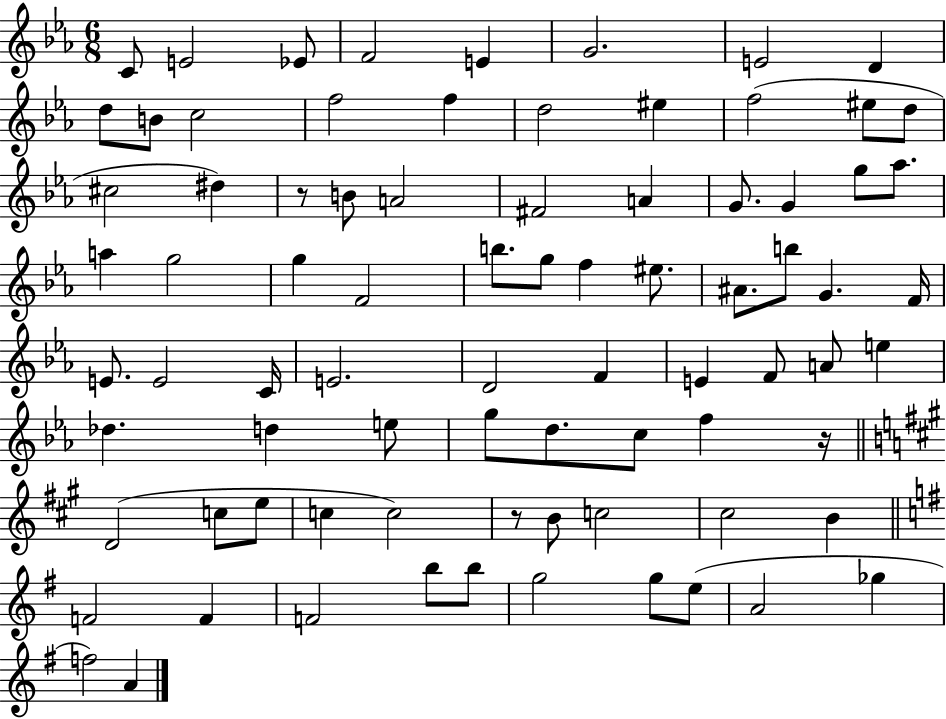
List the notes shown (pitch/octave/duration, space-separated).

C4/e E4/h Eb4/e F4/h E4/q G4/h. E4/h D4/q D5/e B4/e C5/h F5/h F5/q D5/h E#5/q F5/h E#5/e D5/e C#5/h D#5/q R/e B4/e A4/h F#4/h A4/q G4/e. G4/q G5/e Ab5/e. A5/q G5/h G5/q F4/h B5/e. G5/e F5/q E#5/e. A#4/e. B5/e G4/q. F4/s E4/e. E4/h C4/s E4/h. D4/h F4/q E4/q F4/e A4/e E5/q Db5/q. D5/q E5/e G5/e D5/e. C5/e F5/q R/s D4/h C5/e E5/e C5/q C5/h R/e B4/e C5/h C#5/h B4/q F4/h F4/q F4/h B5/e B5/e G5/h G5/e E5/e A4/h Gb5/q F5/h A4/q